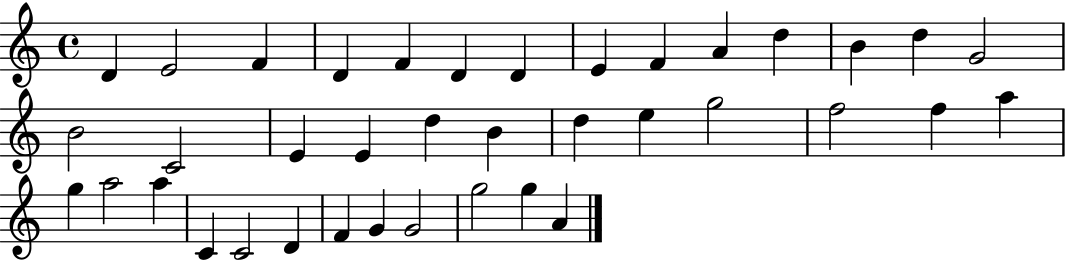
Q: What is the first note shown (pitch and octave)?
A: D4